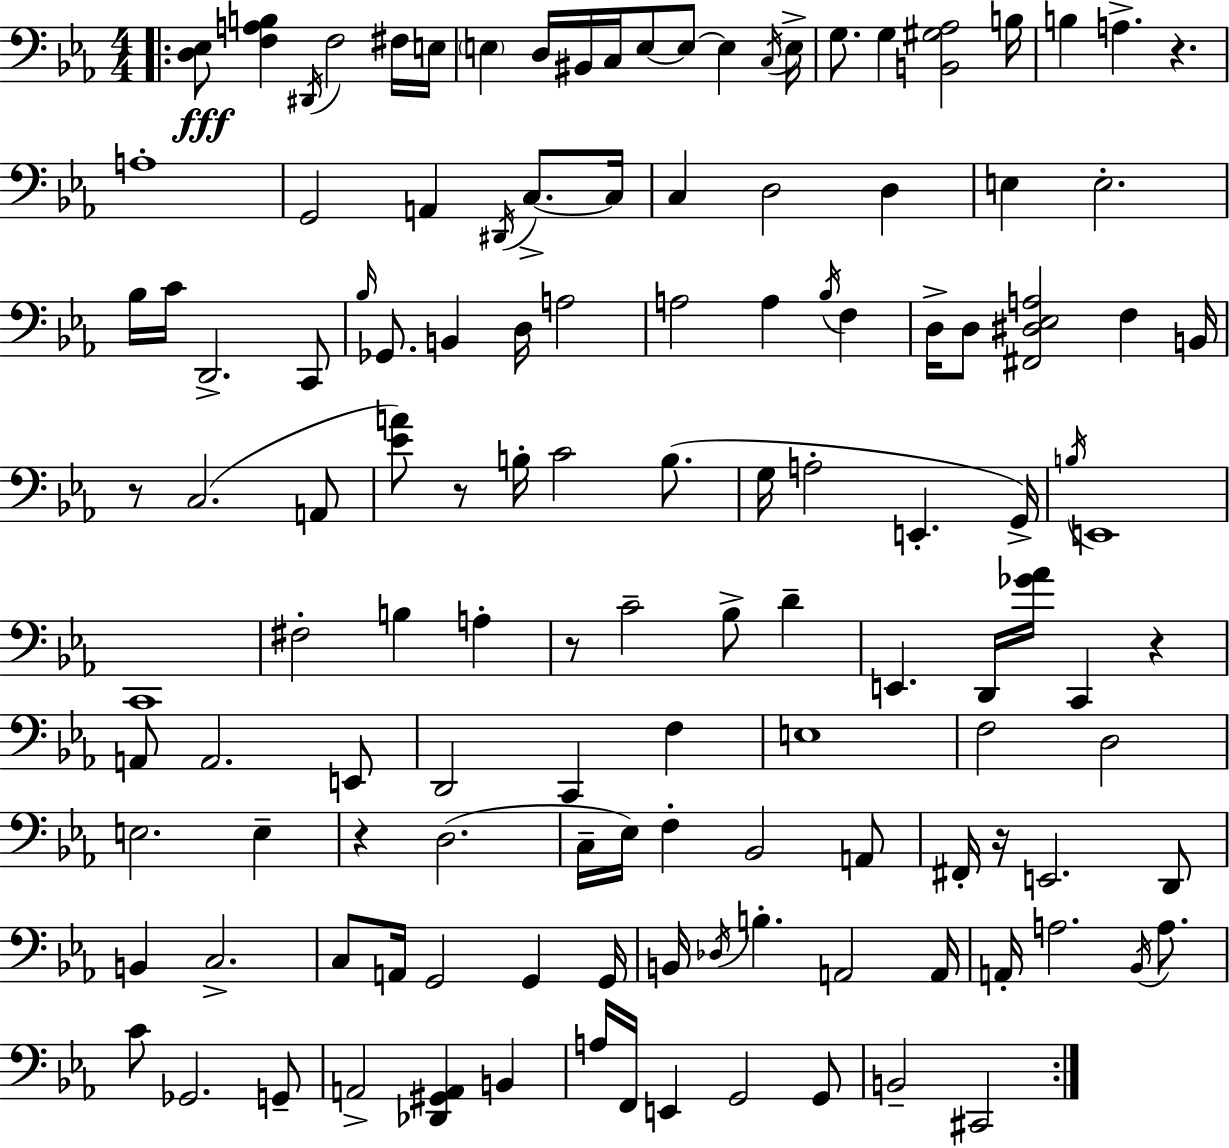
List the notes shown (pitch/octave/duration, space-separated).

[D3,Eb3]/e [F3,A3,B3]/q {D#2/s} F3/h F#3/s E3/s E3/q D3/s B#2/s C3/s E3/e E3/e E3/q {C3/s} E3/s G3/e. G3/q [B2,G#3,Ab3]/h B3/s B3/q A3/q. R/q. A3/w G2/h A2/q {D#2/s} C3/e. C3/s C3/q D3/h D3/q E3/q E3/h. Bb3/s C4/s D2/h. C2/e {Bb3/s} Gb2/e. B2/q D3/s A3/h A3/h A3/q {Bb3/s} F3/q D3/s D3/e [F#2,D#3,Eb3,A3]/h F3/q B2/s R/e C3/h. A2/e [Eb4,A4]/e R/e B3/s C4/h B3/e. G3/s A3/h E2/q. G2/s {B3/s} E2/w C2/w F#3/h B3/q A3/q R/e C4/h Bb3/e D4/q E2/q. D2/s [Gb4,Ab4]/s C2/q R/q A2/e A2/h. E2/e D2/h C2/q F3/q E3/w F3/h D3/h E3/h. E3/q R/q D3/h. C3/s Eb3/s F3/q Bb2/h A2/e F#2/s R/s E2/h. D2/e B2/q C3/h. C3/e A2/s G2/h G2/q G2/s B2/s {Db3/s} B3/q. A2/h A2/s A2/s A3/h. {Bb2/s} A3/e. C4/e Gb2/h. G2/e A2/h [Db2,G#2,A2]/q B2/q A3/s F2/s E2/q G2/h G2/e B2/h C#2/h